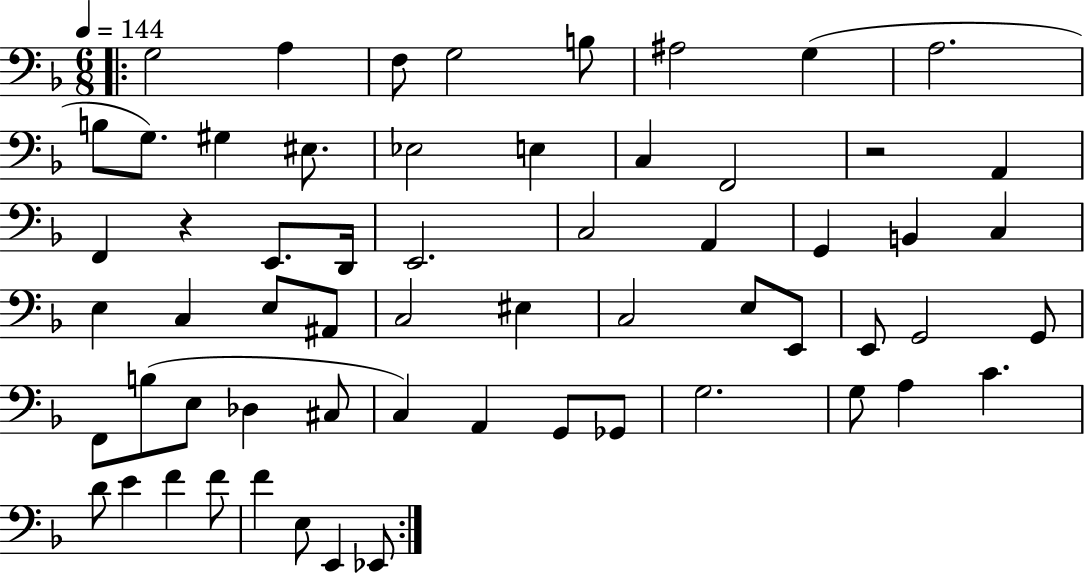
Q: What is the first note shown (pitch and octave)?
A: G3